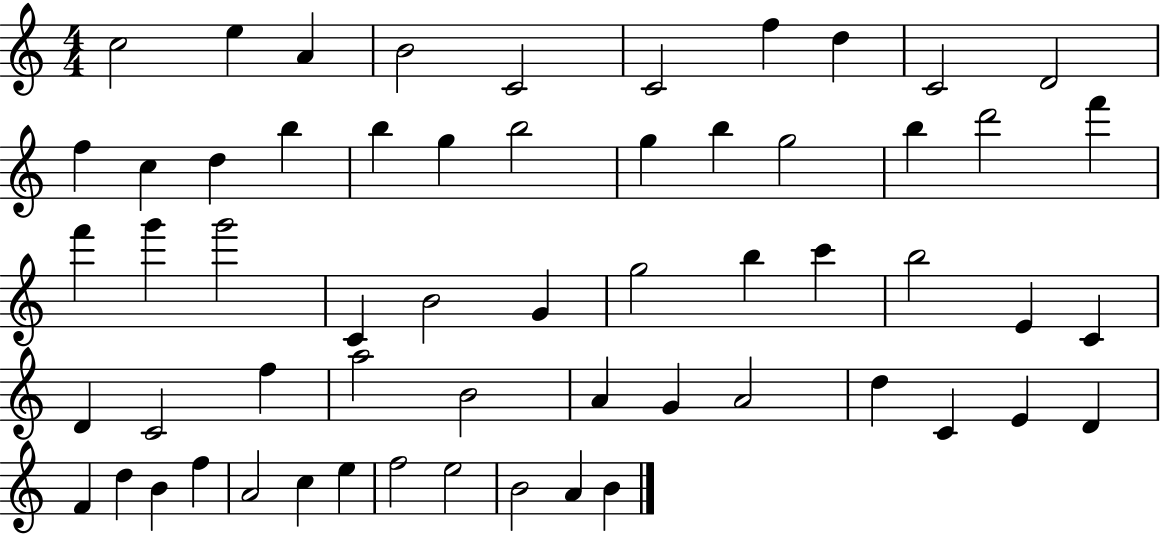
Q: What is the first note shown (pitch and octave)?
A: C5